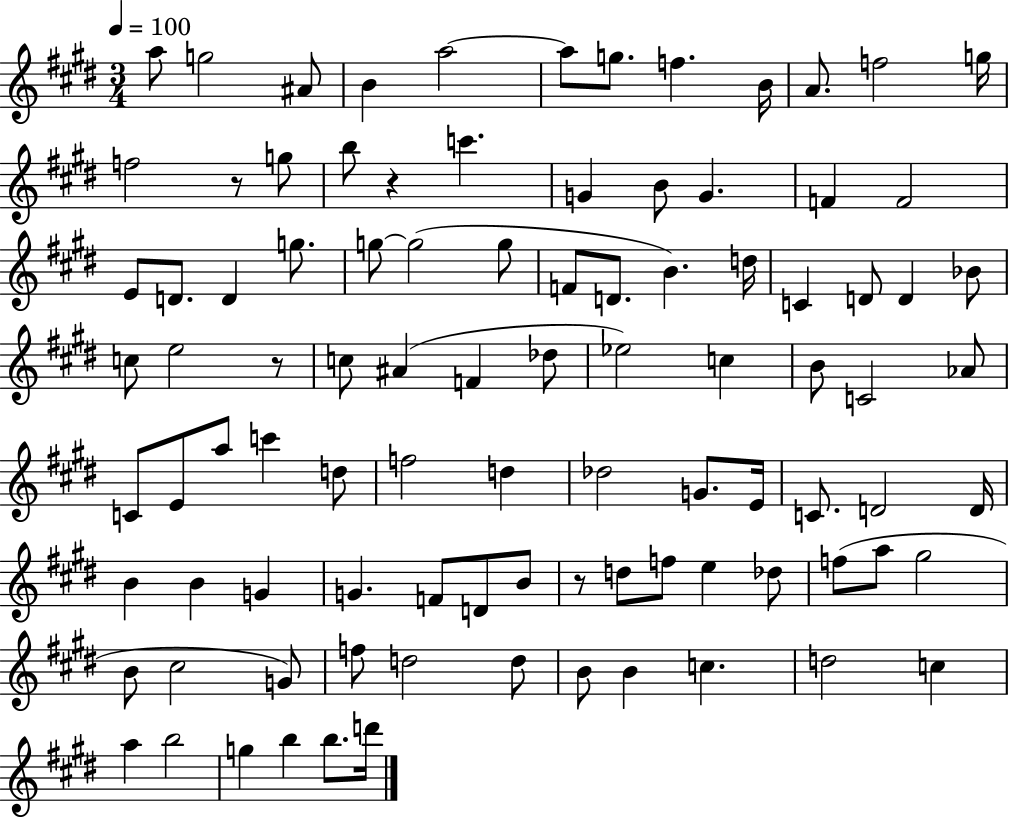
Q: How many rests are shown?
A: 4